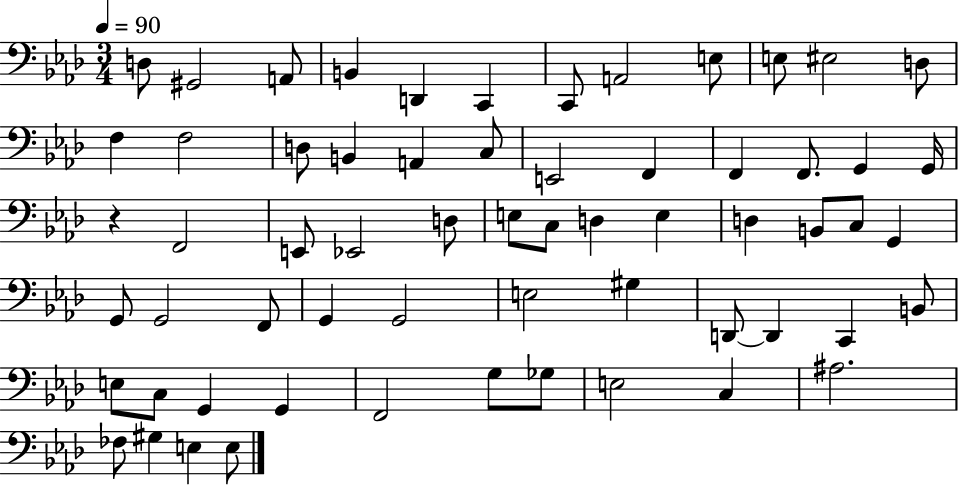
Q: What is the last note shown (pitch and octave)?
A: E3